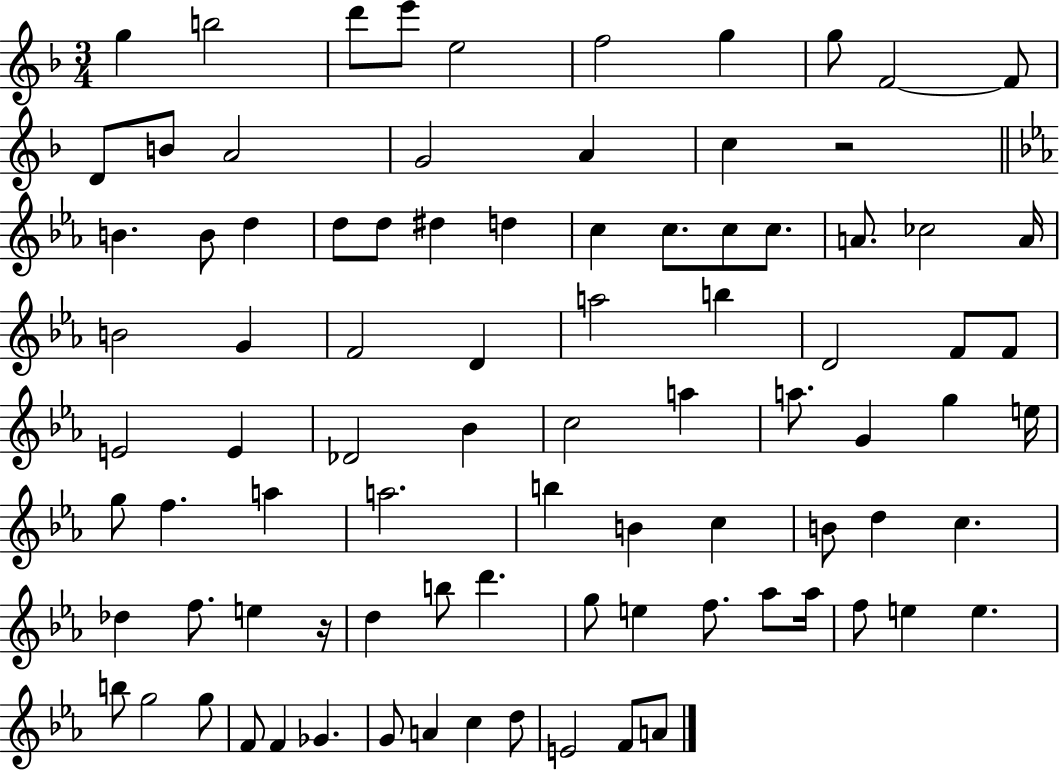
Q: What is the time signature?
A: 3/4